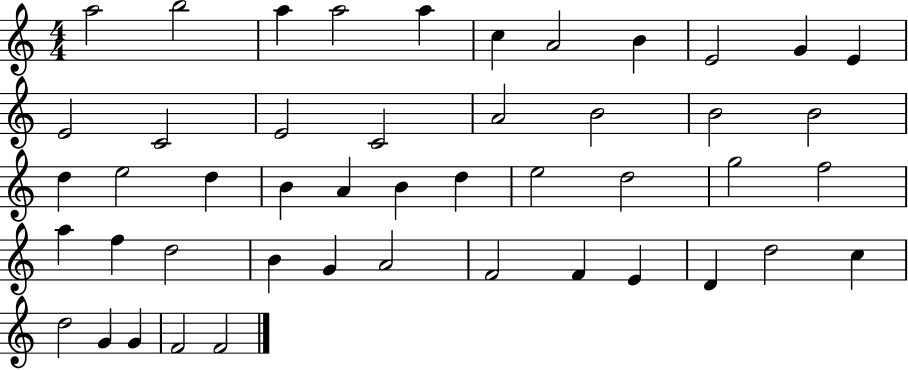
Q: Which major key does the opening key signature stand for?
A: C major